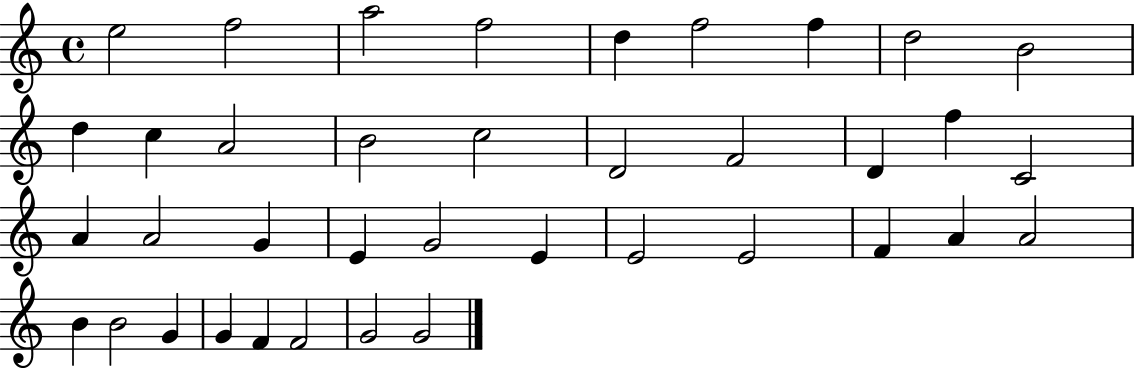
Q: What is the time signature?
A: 4/4